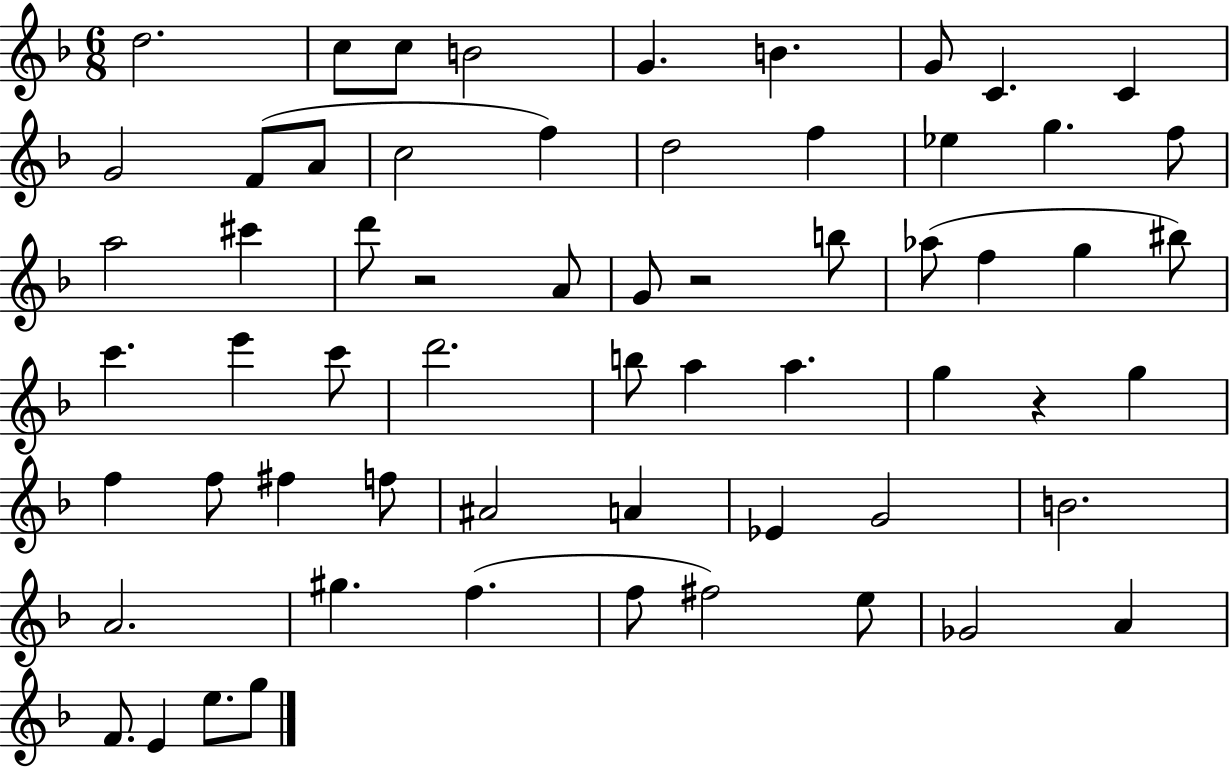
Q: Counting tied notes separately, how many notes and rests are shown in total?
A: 62